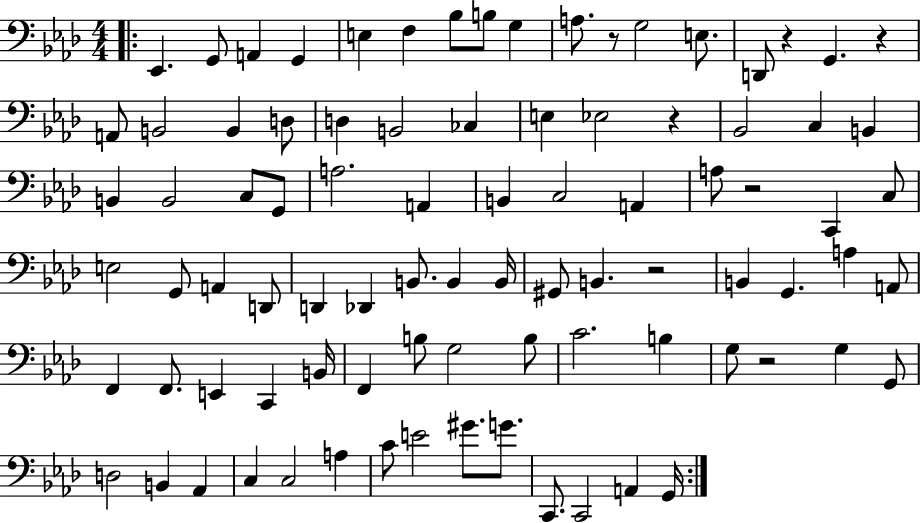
X:1
T:
M:4/4
L:1/8
K:Ab clef=bass
|: E,,3 G,, =A,,2 G,,2 | =E,2 F,2 B, =B, G,2 | =A,3/2 z G,4 =E,3/2 | =D,, z2 G,,3 z2 |
=A,, =B,,4 =B,,2 =D, | =D,2 =B,,4 _C,2 | =E,2 _E,4 z2 | B,,4 C,2 =B,,2 |
=B,,2 =B,,4 C, G,, | =A,6 =A,,2 | =B,,2 C,4 =A,,2 | =A, z4 C,,2 C, |
=E,4 G,, =A,,2 =D,, | =D,,2 _D,,2 =B,,3/2 =B,,2 =B,,/2 | ^G,, =B,,3 z4 | =B,,2 G,,3 =A,2 =A,, |
F,,2 F,,3/2 =E,,2 C,,2 =B,,/2 | F,,2 =B, G,4 =B, | C6 =B,2 | G, z4 G,2 G,, |
=D,4 =B,,2 A,,2 | C,2 C,4 =A,2 | C =E4 ^G3/2 =G3/2 | C,,3/2 C,,4 =A,,2 G,,/2 :|